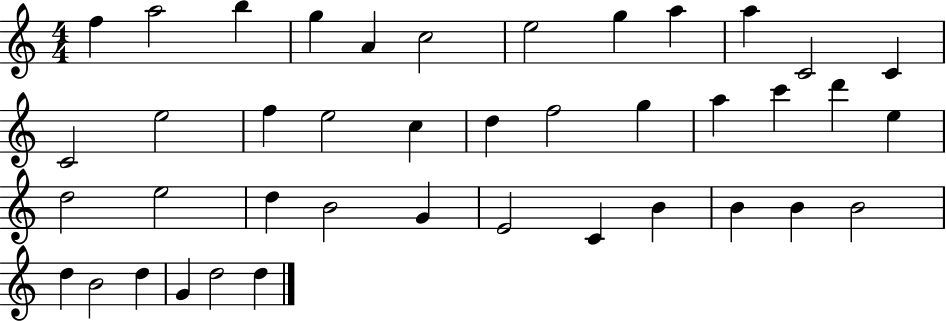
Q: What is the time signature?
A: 4/4